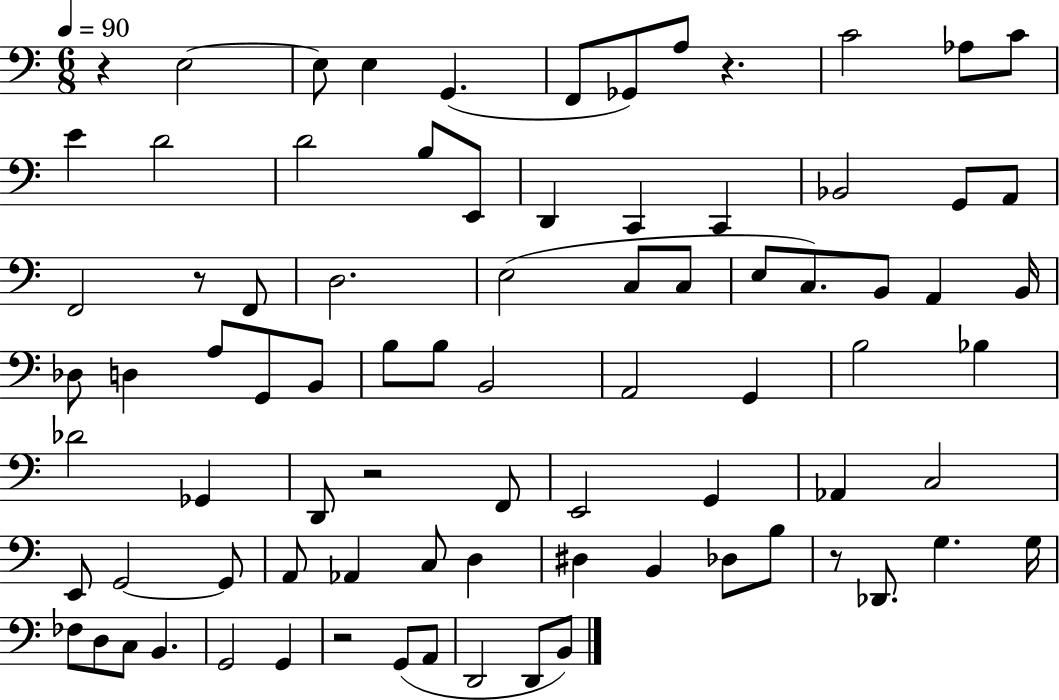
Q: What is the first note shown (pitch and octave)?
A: E3